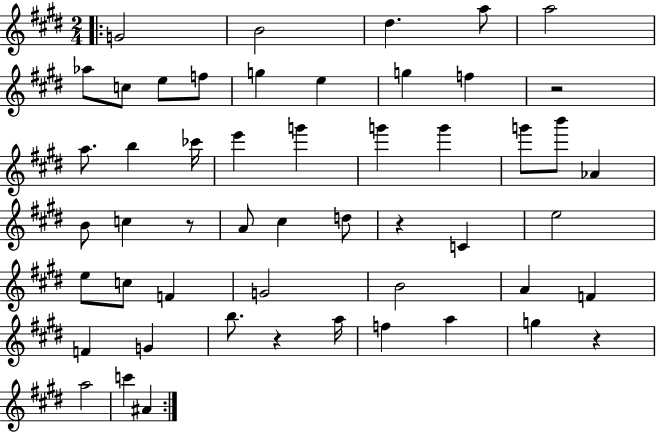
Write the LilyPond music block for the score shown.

{
  \clef treble
  \numericTimeSignature
  \time 2/4
  \key e \major
  \repeat volta 2 { \bar ".|:" g'2 | b'2 | dis''4. a''8 | a''2 | \break aes''8 c''8 e''8 f''8 | g''4 e''4 | g''4 f''4 | r2 | \break a''8. b''4 ces'''16 | e'''4 g'''4 | g'''4 g'''4 | g'''8 b'''8 aes'4 | \break b'8 c''4 r8 | a'8 cis''4 d''8 | r4 c'4 | e''2 | \break e''8 c''8 f'4 | g'2 | b'2 | a'4 f'4 | \break f'4 g'4 | b''8. r4 a''16 | f''4 a''4 | g''4 r4 | \break a''2 | c'''4 ais'4 | }
}